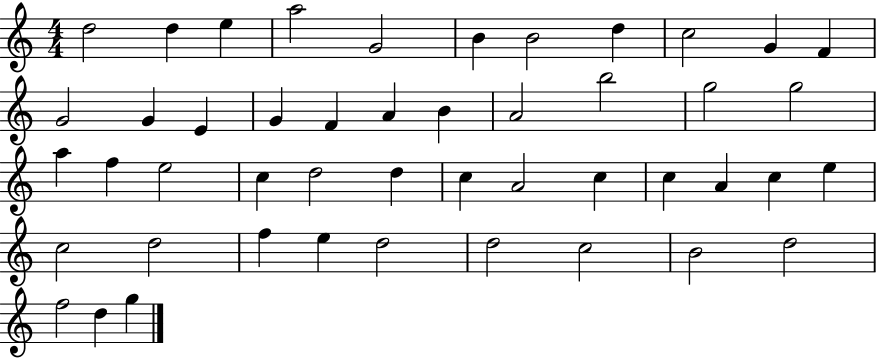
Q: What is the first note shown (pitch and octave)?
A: D5